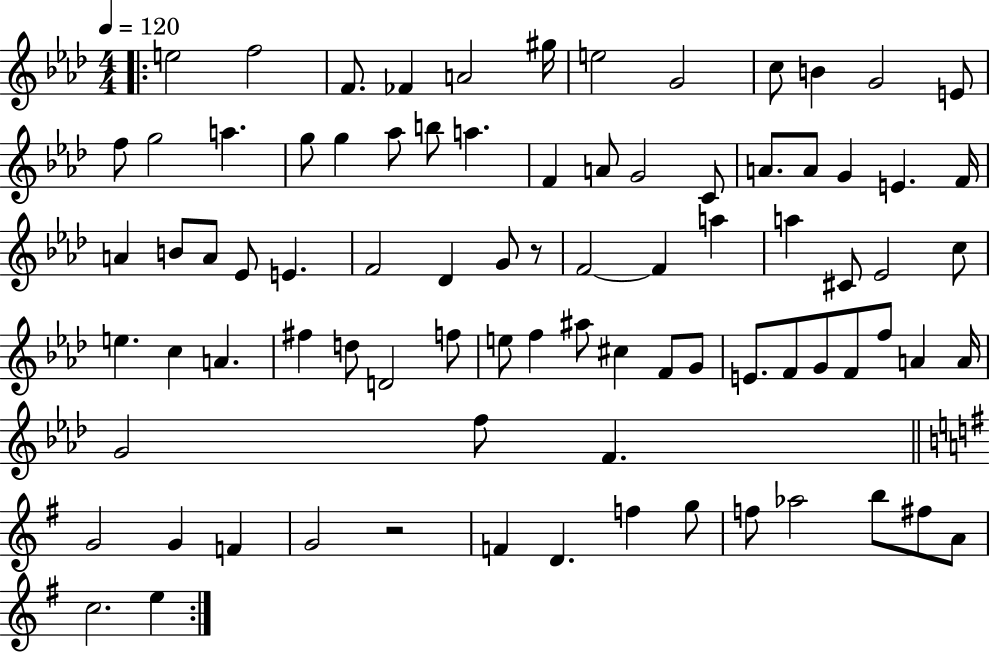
X:1
T:
M:4/4
L:1/8
Q:1/4=120
K:Ab
|: =e4 f4 | F3/2 _F2 =A4 ^g/2 | =e4 G4 | c =B2 G4 =E |
f g4 =a3 | g g2 a =b =a3 | F2 =A G4 C | =A3/2 =A G2 =E3 F/2 |
=A2 =B =A E =E3 | F4 D2 G z | F4- F2 =a2 | =a2 ^C E4 =c |
=e3 c2 =A3 | ^f2 =d =D4 =f | =e f2 ^a ^c2 F G | =E3/2 F G F f =A2 =A/2 |
G4 f F3 ||
K:G
G4 G2 =F2 | G4 z4 | =F2 D3 =f2 g | =f _a4 b ^f =A |
c6 e2 :|